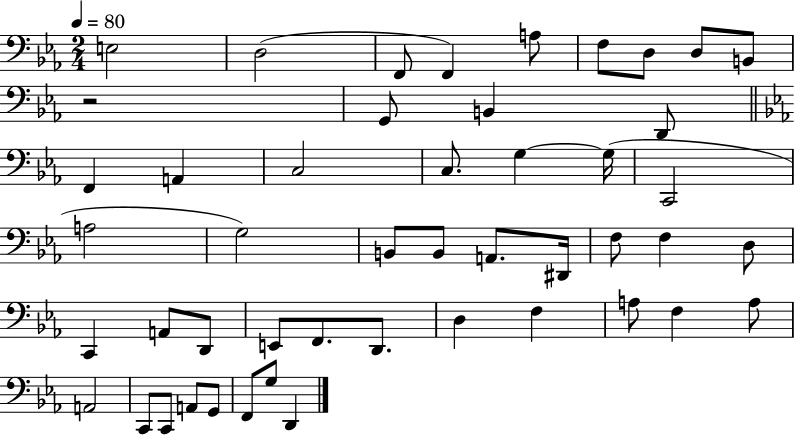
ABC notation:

X:1
T:
M:2/4
L:1/8
Q:1/4=80
K:Eb clef=bass
=E,4 | (D,4 | F,, F,,2) =A, | F, D, D, =B,, |
z4 | G,, =B,,2 D,, ||
K:Eb clef=bass
F,,2 =A,,2 | C,4 | C,3/2 G,2- (G,/2 | C,,4 |
=A,4 | G,4) | =B,, =B,, =A,,3/2 ^D,,/2 | F, F,2 D, |
C,,2 =A,, D,, | =E,, F,,3/2 D,,3/2 | D,2 F,2 | =A, F,2 =A, |
=A,,4 | C,, C,, =A,, G,, | F,, G, D,,2 |]